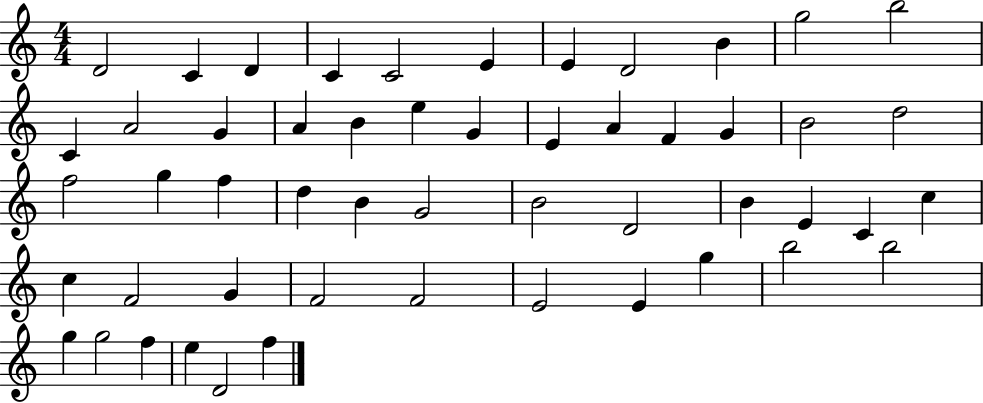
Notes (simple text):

D4/h C4/q D4/q C4/q C4/h E4/q E4/q D4/h B4/q G5/h B5/h C4/q A4/h G4/q A4/q B4/q E5/q G4/q E4/q A4/q F4/q G4/q B4/h D5/h F5/h G5/q F5/q D5/q B4/q G4/h B4/h D4/h B4/q E4/q C4/q C5/q C5/q F4/h G4/q F4/h F4/h E4/h E4/q G5/q B5/h B5/h G5/q G5/h F5/q E5/q D4/h F5/q